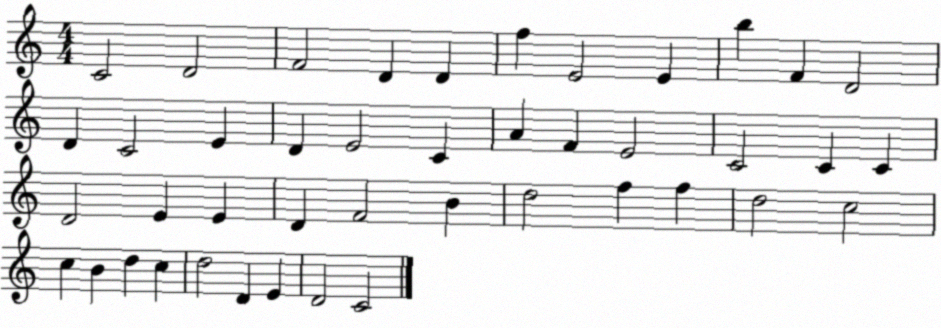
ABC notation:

X:1
T:
M:4/4
L:1/8
K:C
C4 D4 | F4 D2 D2 | f2 E4 E2 | b2 F2 D4 |
D2 C4 E2 | D2 E4 C2 | A2 F2 E4 | C4 C2 C2 |
D4 E2 E2 | D2 F4 B2 | d4 f2 f2 | d4 c4 |
c2 B2 d2 c2 | d4 D2 E2 | D4 C4 |]